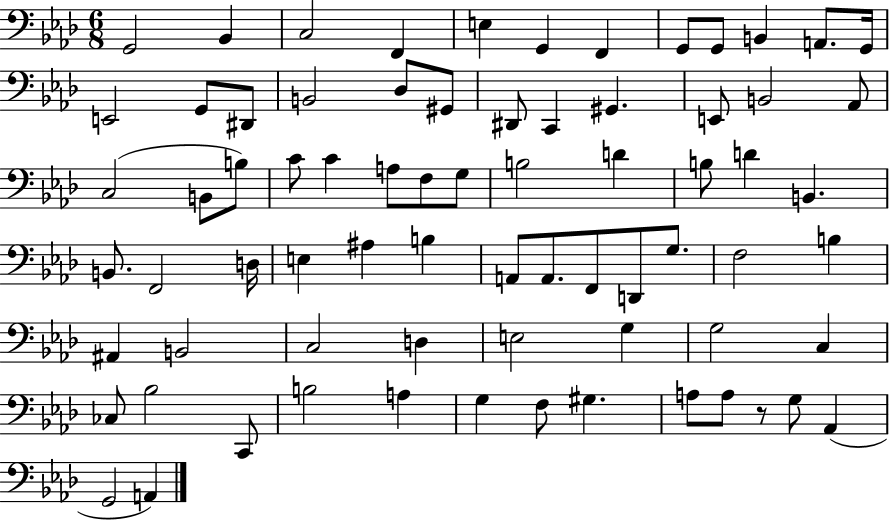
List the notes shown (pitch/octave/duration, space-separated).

G2/h Bb2/q C3/h F2/q E3/q G2/q F2/q G2/e G2/e B2/q A2/e. G2/s E2/h G2/e D#2/e B2/h Db3/e G#2/e D#2/e C2/q G#2/q. E2/e B2/h Ab2/e C3/h B2/e B3/e C4/e C4/q A3/e F3/e G3/e B3/h D4/q B3/e D4/q B2/q. B2/e. F2/h D3/s E3/q A#3/q B3/q A2/e A2/e. F2/e D2/e G3/e. F3/h B3/q A#2/q B2/h C3/h D3/q E3/h G3/q G3/h C3/q Cb3/e Bb3/h C2/e B3/h A3/q G3/q F3/e G#3/q. A3/e A3/e R/e G3/e Ab2/q G2/h A2/q